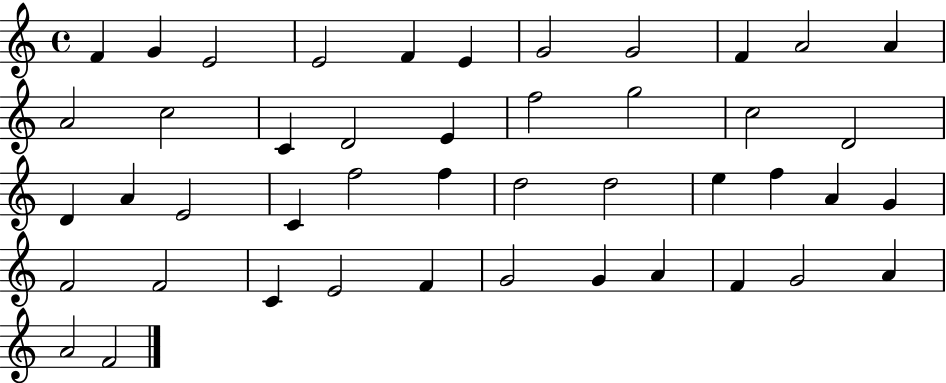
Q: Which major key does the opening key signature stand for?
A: C major